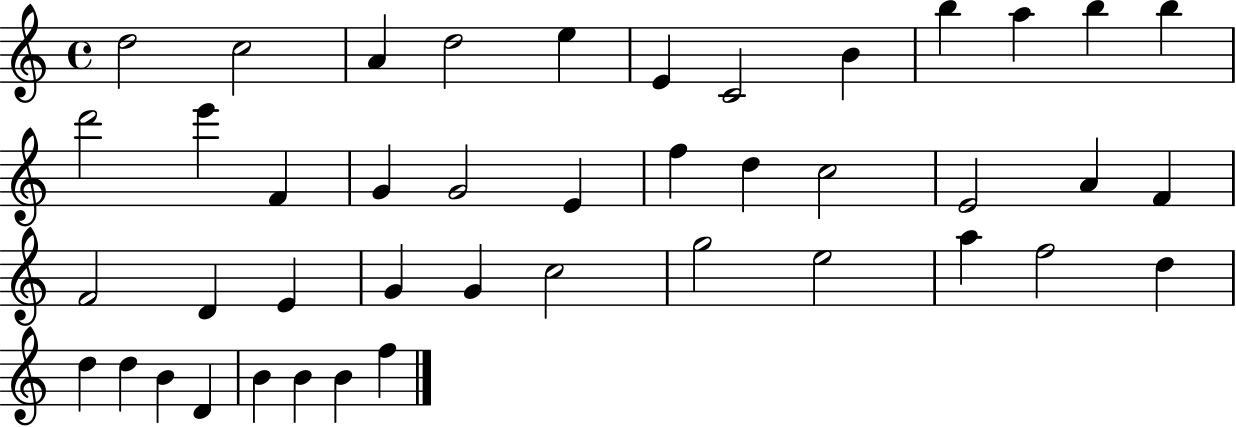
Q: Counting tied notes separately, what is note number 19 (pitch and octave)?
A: F5